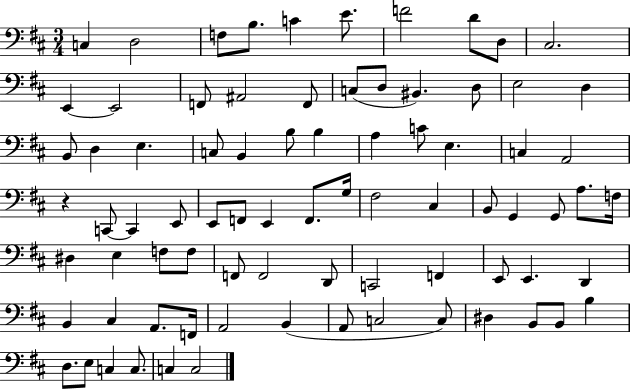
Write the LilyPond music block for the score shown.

{
  \clef bass
  \numericTimeSignature
  \time 3/4
  \key d \major
  c4 d2 | f8 b8. c'4 e'8. | f'2 d'8 d8 | cis2. | \break e,4~ e,2 | f,8 ais,2 f,8 | c8( d8 bis,4.) d8 | e2 d4 | \break b,8 d4 e4. | c8 b,4 b8 b4 | a4 c'8 e4. | c4 a,2 | \break r4 c,8~ c,4 e,8 | e,8 f,8 e,4 f,8. g16 | fis2 cis4 | b,8 g,4 g,8 a8. f16 | \break dis4 e4 f8 f8 | f,8 f,2 d,8 | c,2 f,4 | e,8 e,4. d,4 | \break b,4 cis4 a,8. f,16 | a,2 b,4( | a,8 c2 c8) | dis4 b,8 b,8 b4 | \break d8. e8 c4 c8. | c4 c2 | \bar "|."
}